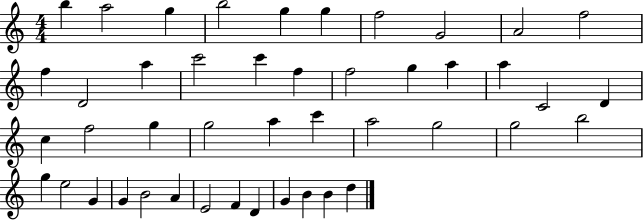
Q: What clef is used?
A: treble